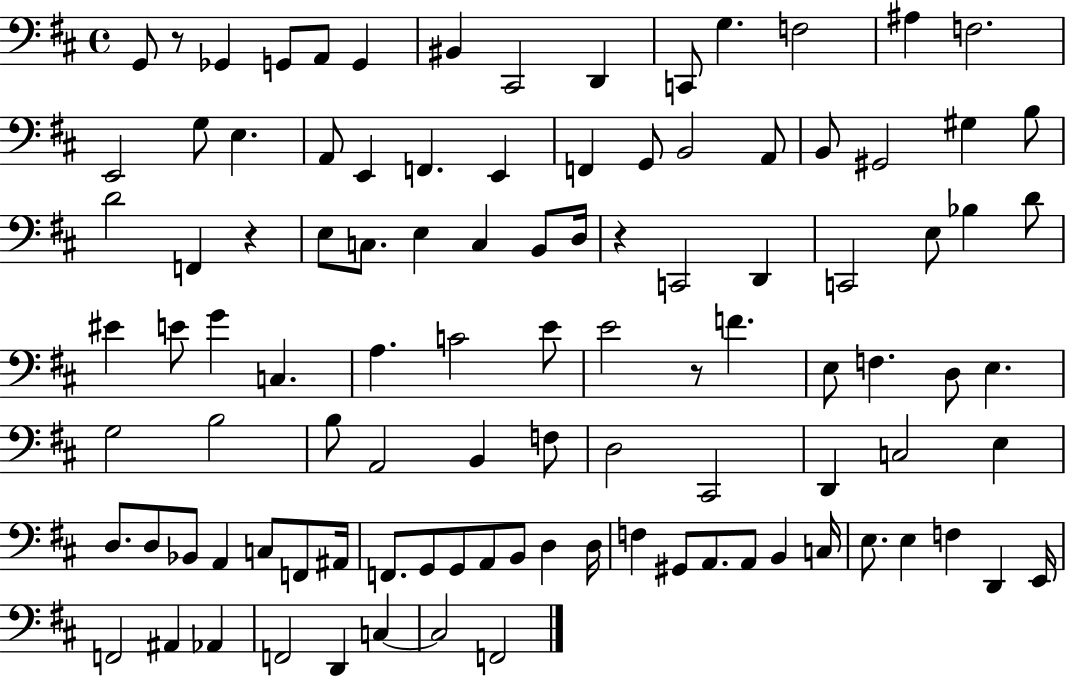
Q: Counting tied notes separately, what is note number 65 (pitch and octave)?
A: C3